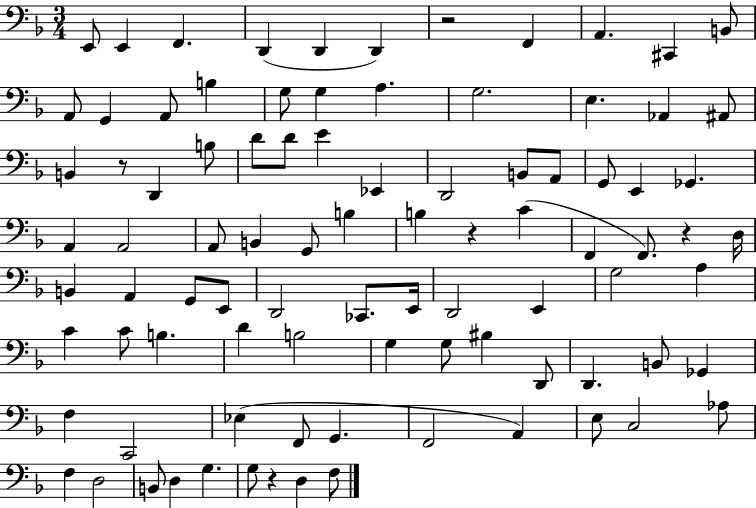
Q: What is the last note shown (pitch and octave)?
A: F3